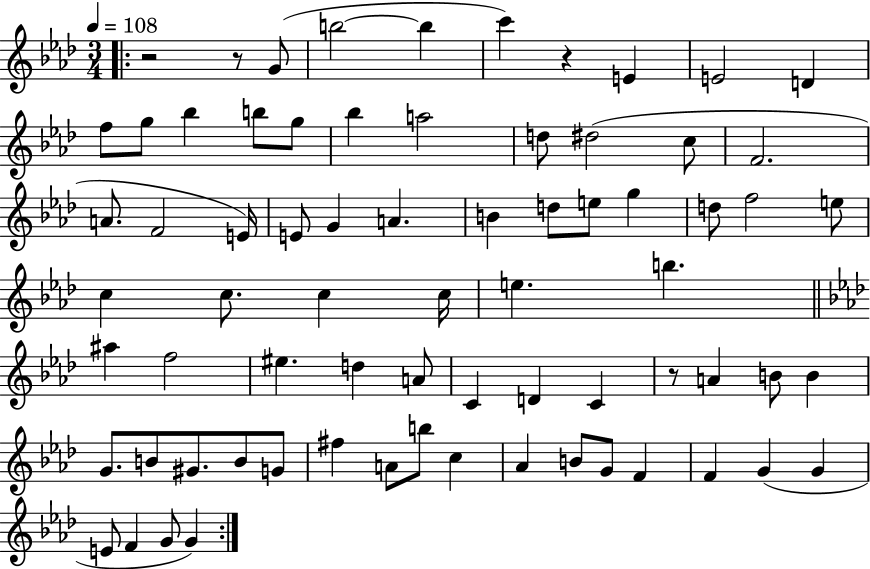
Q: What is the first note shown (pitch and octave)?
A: G4